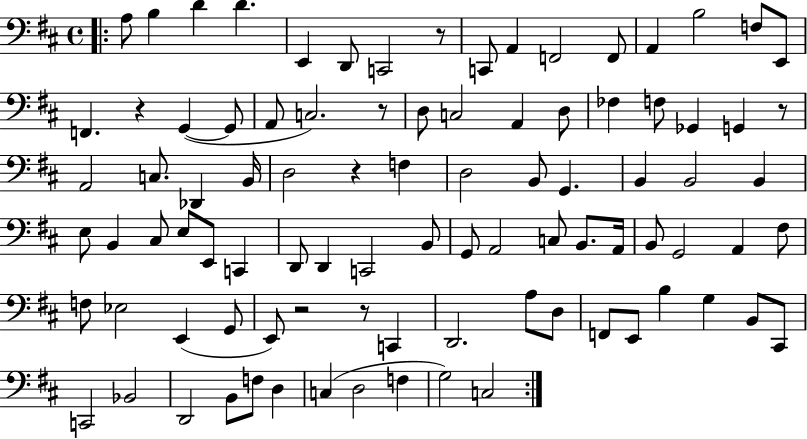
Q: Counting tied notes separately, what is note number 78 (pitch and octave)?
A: B2